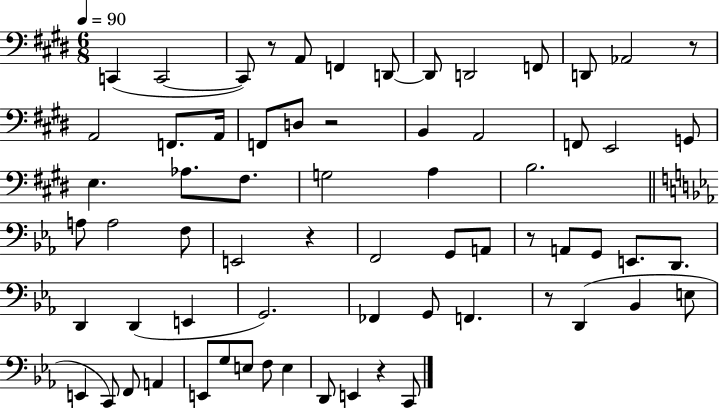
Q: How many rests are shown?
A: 7